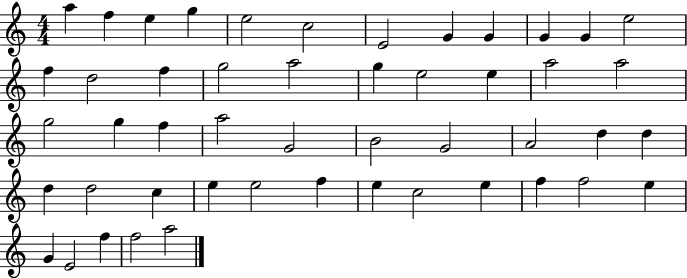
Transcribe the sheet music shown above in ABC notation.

X:1
T:
M:4/4
L:1/8
K:C
a2 f2 e2 g2 | e4 c4 | E4 G2 G2 | G2 G2 e4 |
f2 d4 f2 | g4 a4 | g2 e4 e2 | a4 a4 |
g4 g2 f2 | a4 G4 | B4 G4 | A4 d2 d2 |
d2 d4 c2 | e2 e4 f2 | e2 c4 e2 | f2 f4 e2 |
G2 E4 f2 | f4 a4 |]